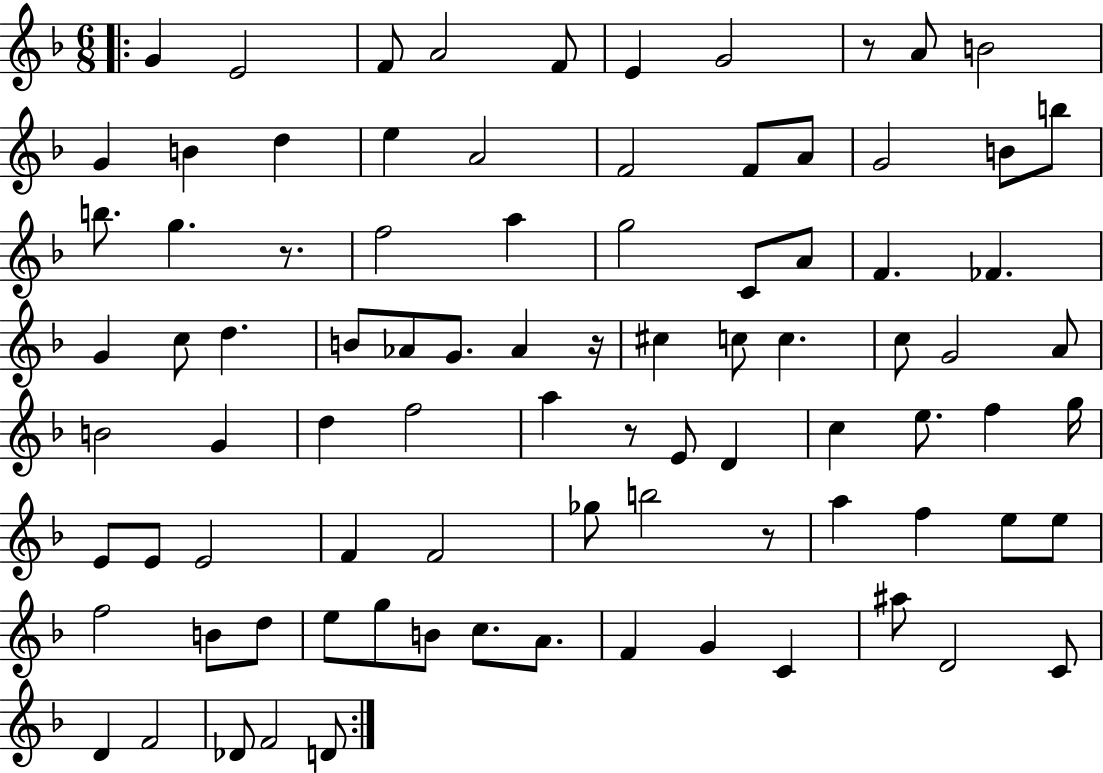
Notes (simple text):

G4/q E4/h F4/e A4/h F4/e E4/q G4/h R/e A4/e B4/h G4/q B4/q D5/q E5/q A4/h F4/h F4/e A4/e G4/h B4/e B5/e B5/e. G5/q. R/e. F5/h A5/q G5/h C4/e A4/e F4/q. Fb4/q. G4/q C5/e D5/q. B4/e Ab4/e G4/e. Ab4/q R/s C#5/q C5/e C5/q. C5/e G4/h A4/e B4/h G4/q D5/q F5/h A5/q R/e E4/e D4/q C5/q E5/e. F5/q G5/s E4/e E4/e E4/h F4/q F4/h Gb5/e B5/h R/e A5/q F5/q E5/e E5/e F5/h B4/e D5/e E5/e G5/e B4/e C5/e. A4/e. F4/q G4/q C4/q A#5/e D4/h C4/e D4/q F4/h Db4/e F4/h D4/e